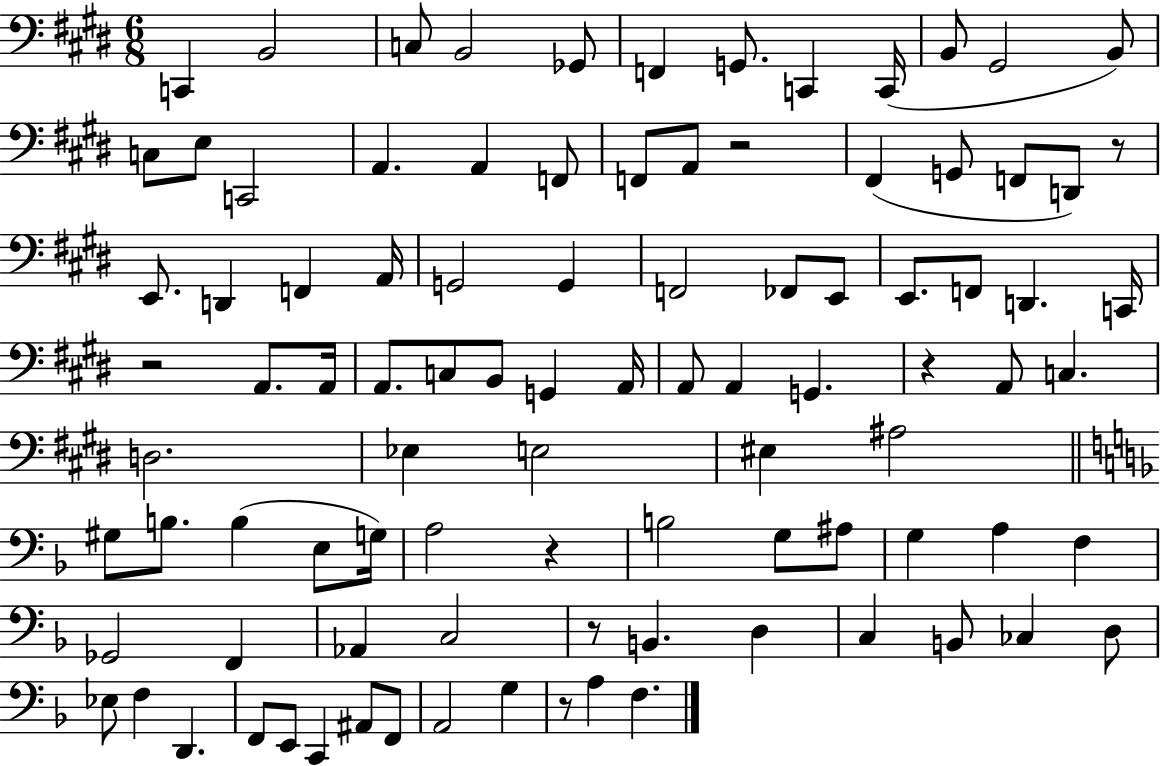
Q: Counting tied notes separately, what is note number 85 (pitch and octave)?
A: A2